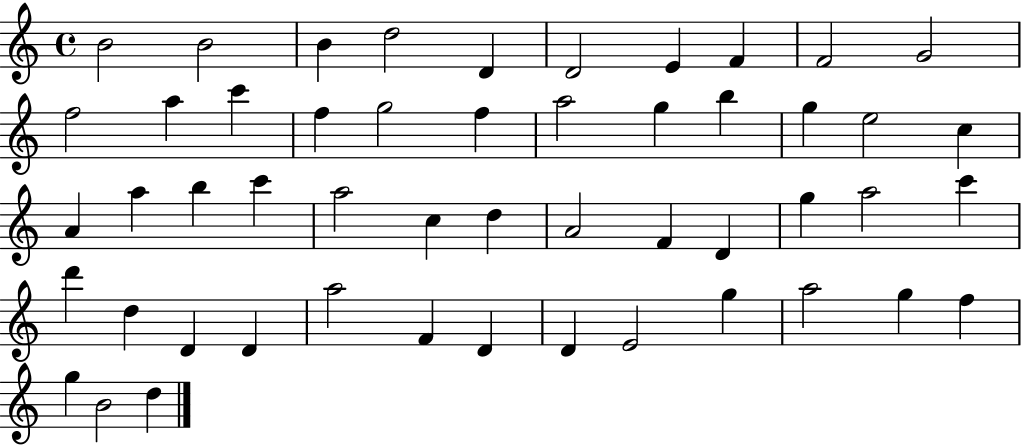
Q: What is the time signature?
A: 4/4